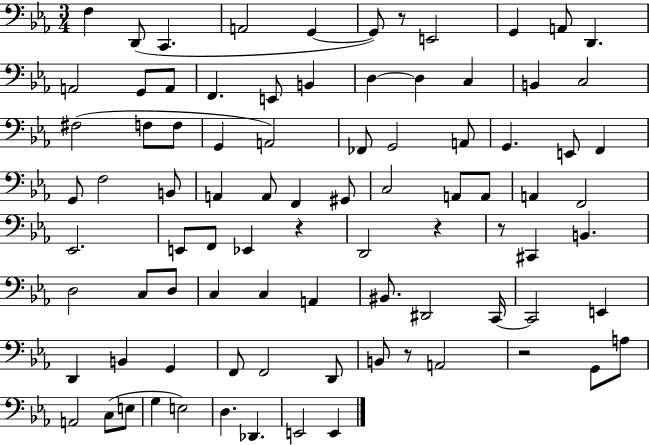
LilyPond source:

{
  \clef bass
  \numericTimeSignature
  \time 3/4
  \key ees \major
  f4 d,8( c,4. | a,2 g,4~ | g,8) r8 e,2 | g,4 a,8 d,4. | \break a,2 g,8 a,8 | f,4. e,8 b,4 | d4~ d4 c4 | b,4 c2 | \break fis2( f8 f8 | g,4 a,2) | fes,8 g,2 a,8 | g,4. e,8 f,4 | \break g,8 f2 b,8 | a,4 a,8 f,4 gis,8 | c2 a,8 a,8 | a,4 f,2 | \break ees,2. | e,8 f,8 ees,4 r4 | d,2 r4 | r8 cis,4 b,4. | \break d2 c8 d8 | c4 c4 a,4 | bis,8. dis,2 c,16~ | c,2 e,4 | \break d,4 b,4 g,4 | f,8 f,2 d,8 | b,8 r8 a,2 | r2 g,8 a8 | \break a,2 c8( e8 | g4 e2) | d4. des,4. | e,2 e,4 | \break \bar "|."
}